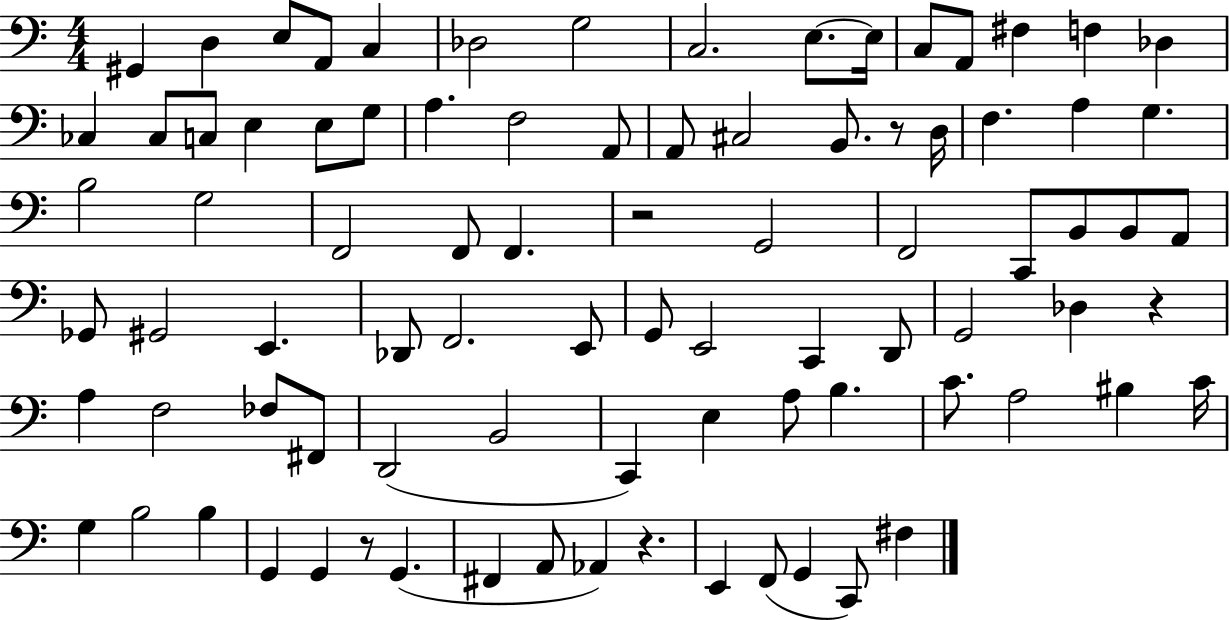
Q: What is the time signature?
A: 4/4